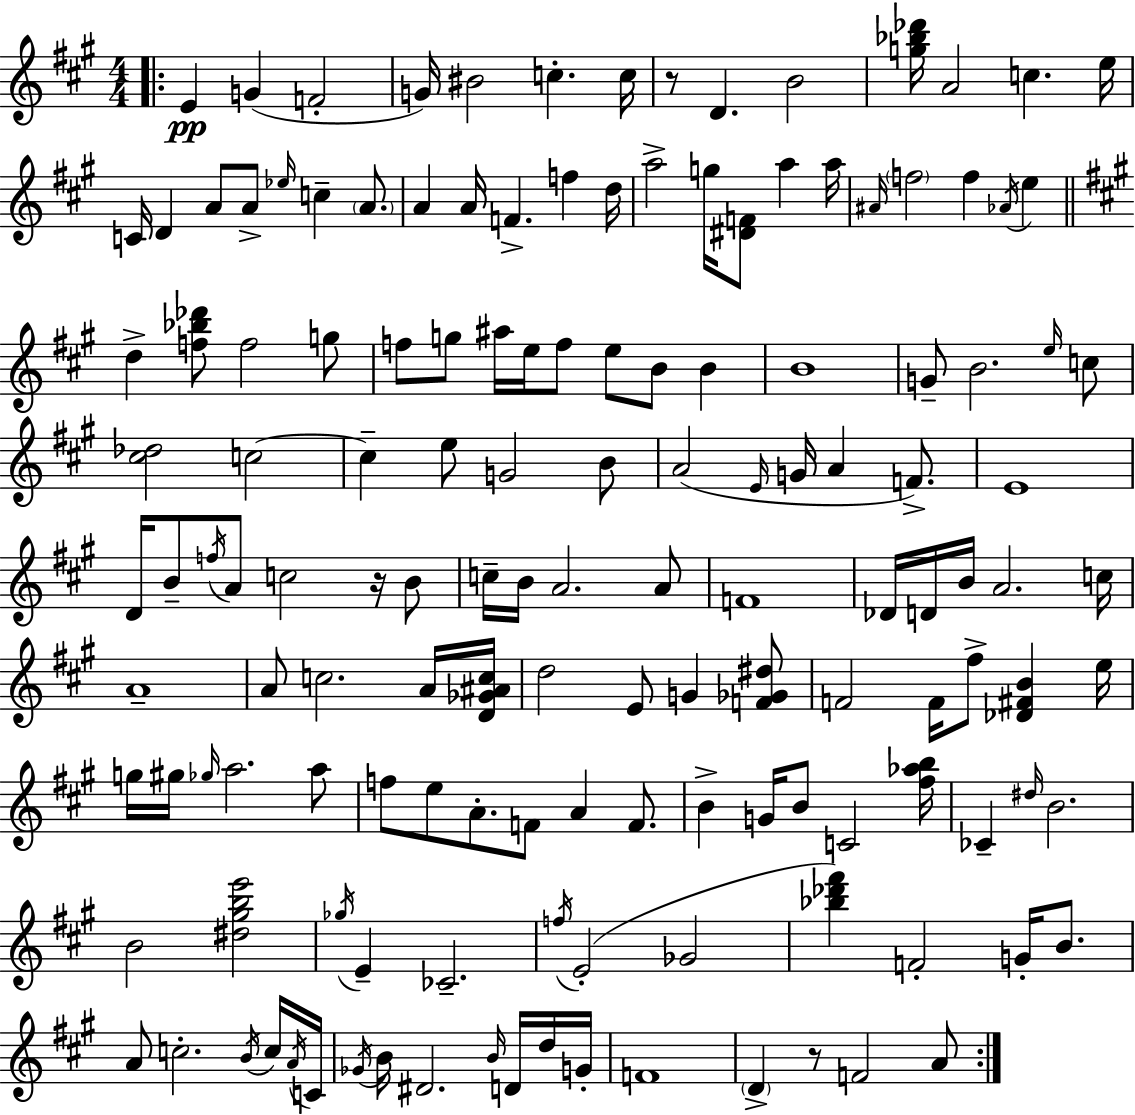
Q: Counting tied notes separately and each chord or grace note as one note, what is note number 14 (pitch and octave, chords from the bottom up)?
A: C4